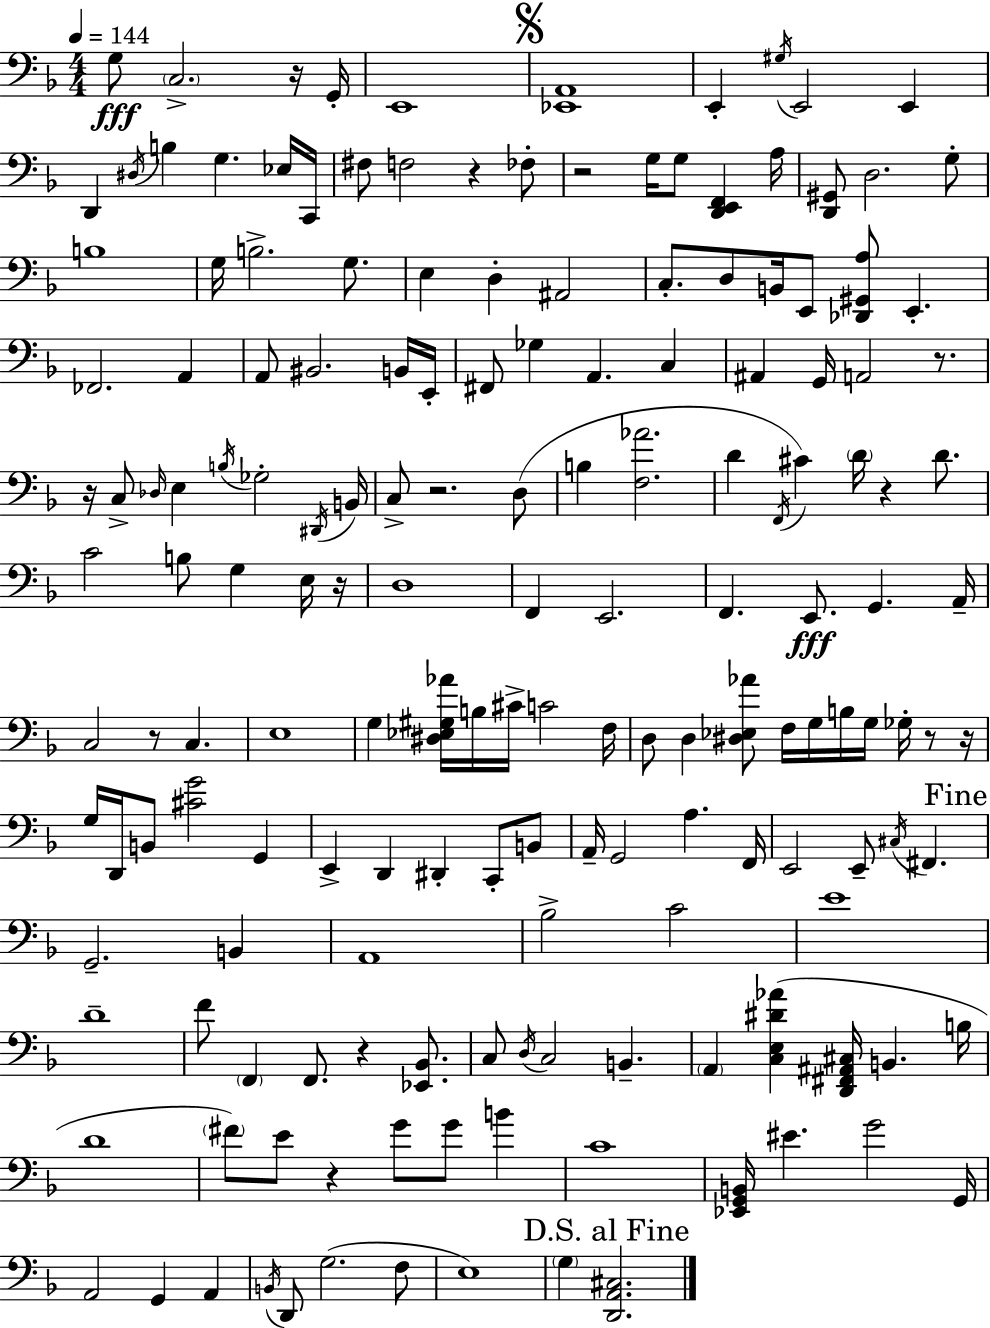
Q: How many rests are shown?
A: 13